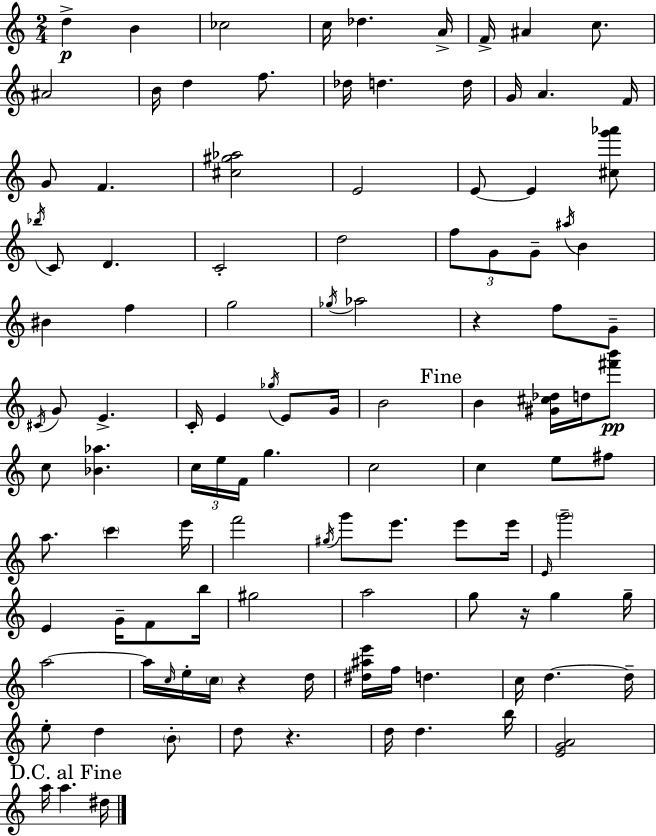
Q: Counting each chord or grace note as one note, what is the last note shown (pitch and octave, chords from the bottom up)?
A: D#5